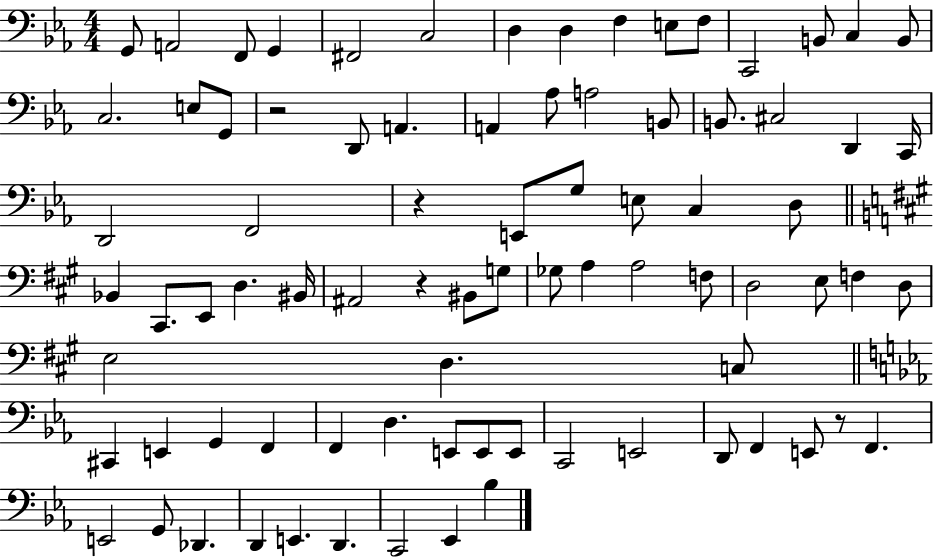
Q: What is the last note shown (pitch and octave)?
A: Bb3